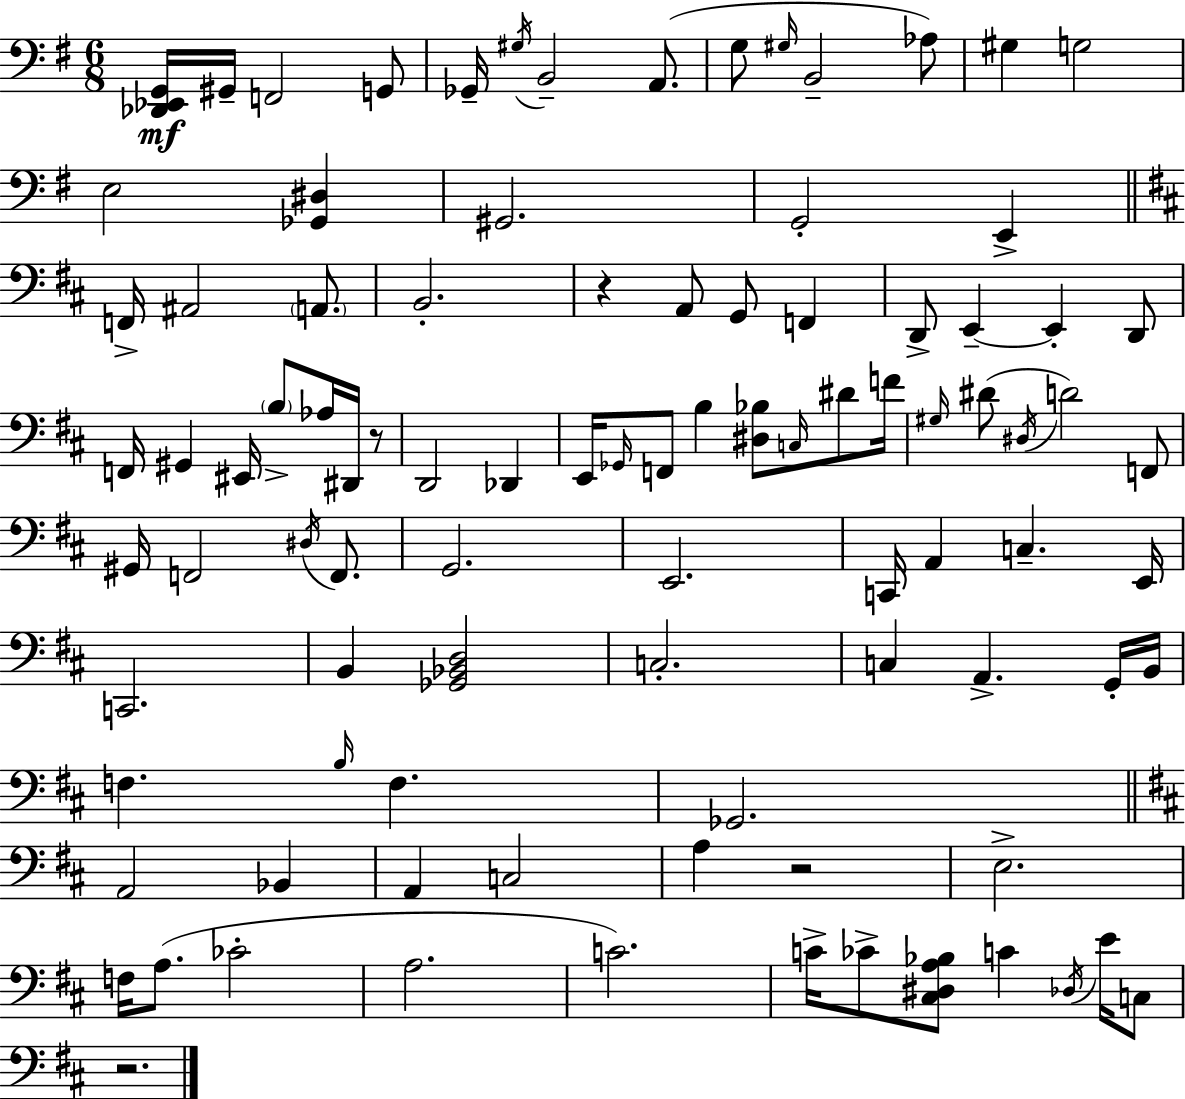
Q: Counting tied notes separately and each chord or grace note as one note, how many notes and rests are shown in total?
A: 95